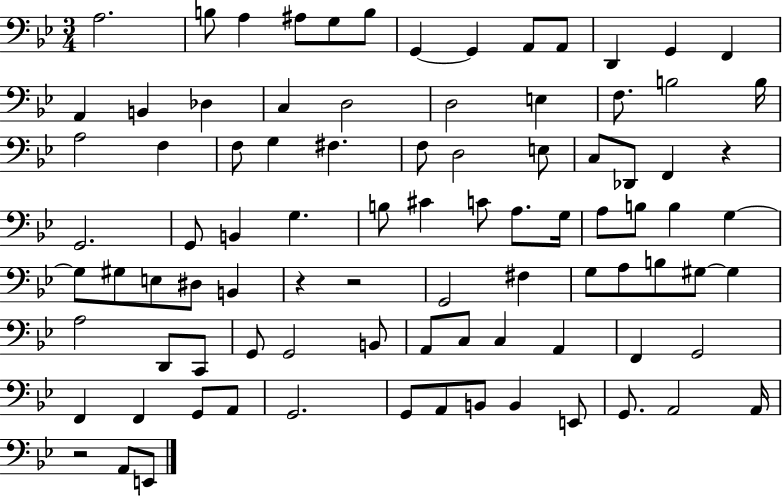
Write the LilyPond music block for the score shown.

{
  \clef bass
  \numericTimeSignature
  \time 3/4
  \key bes \major
  a2. | b8 a4 ais8 g8 b8 | g,4~ g,4 a,8 a,8 | d,4 g,4 f,4 | \break a,4 b,4 des4 | c4 d2 | d2 e4 | f8. b2 b16 | \break a2 f4 | f8 g4 fis4. | f8 d2 e8 | c8 des,8 f,4 r4 | \break g,2. | g,8 b,4 g4. | b8 cis'4 c'8 a8. g16 | a8 b8 b4 g4~ | \break g8 gis8 e8 dis8 b,4 | r4 r2 | g,2 fis4 | g8 a8 b8 gis8~ gis4 | \break a2 d,8 c,8 | g,8 g,2 b,8 | a,8 c8 c4 a,4 | f,4 g,2 | \break f,4 f,4 g,8 a,8 | g,2. | g,8 a,8 b,8 b,4 e,8 | g,8. a,2 a,16 | \break r2 a,8 e,8 | \bar "|."
}